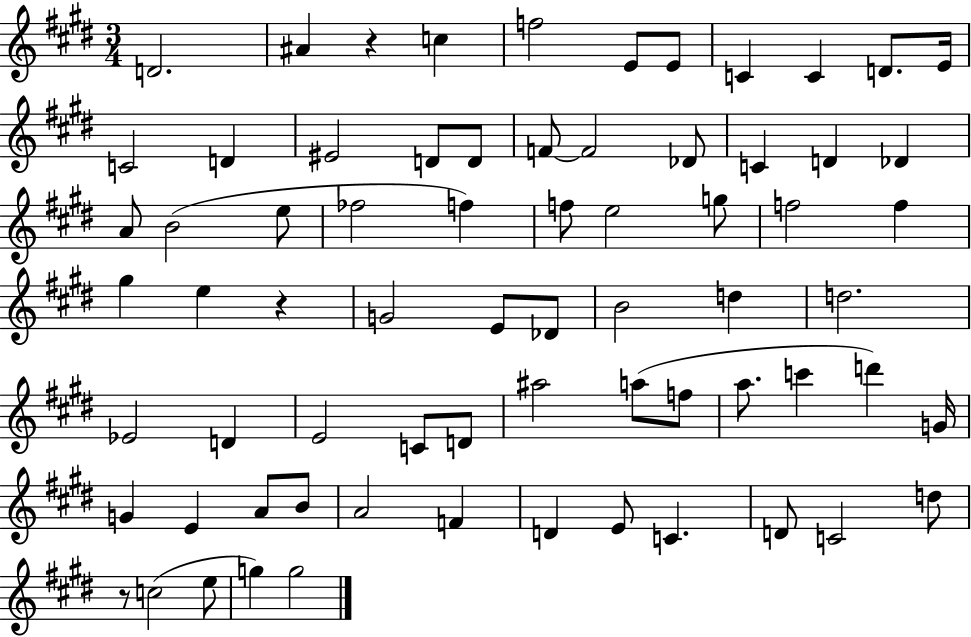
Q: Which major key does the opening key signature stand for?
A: E major